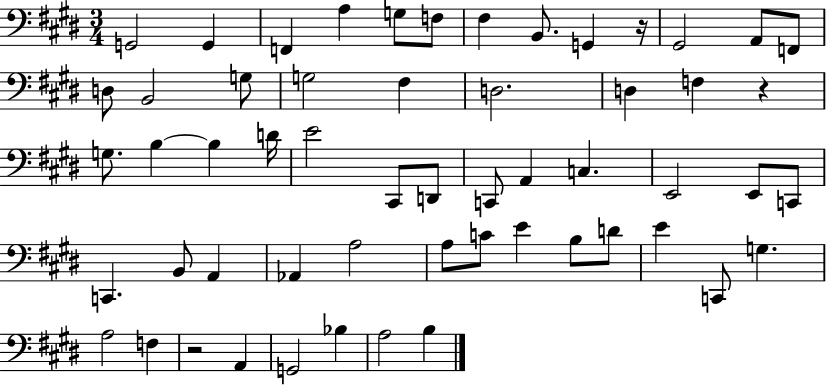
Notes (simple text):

G2/h G2/q F2/q A3/q G3/e F3/e F#3/q B2/e. G2/q R/s G#2/h A2/e F2/e D3/e B2/h G3/e G3/h F#3/q D3/h. D3/q F3/q R/q G3/e. B3/q B3/q D4/s E4/h C#2/e D2/e C2/e A2/q C3/q. E2/h E2/e C2/e C2/q. B2/e A2/q Ab2/q A3/h A3/e C4/e E4/q B3/e D4/e E4/q C2/e G3/q. A3/h F3/q R/h A2/q G2/h Bb3/q A3/h B3/q